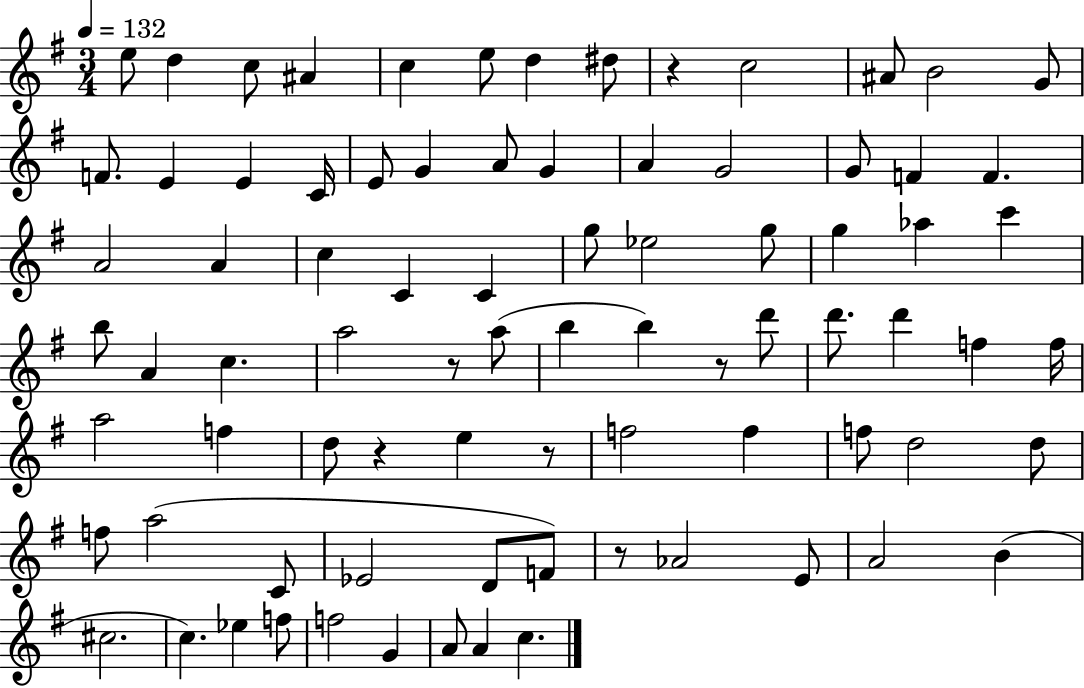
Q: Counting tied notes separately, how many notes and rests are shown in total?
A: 82